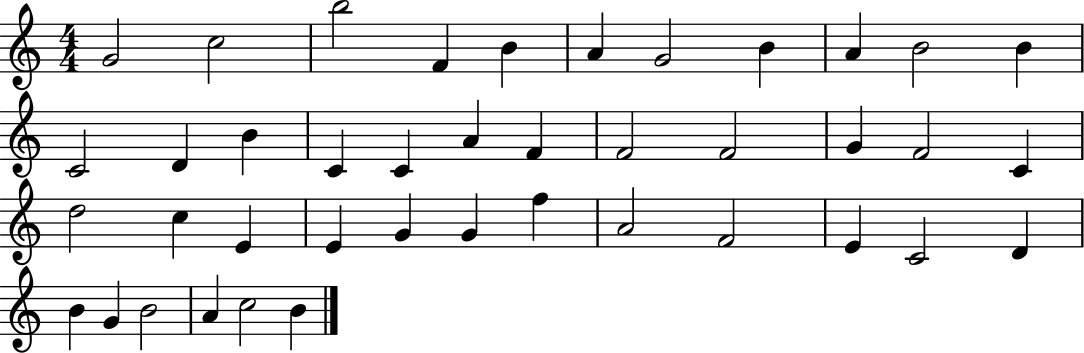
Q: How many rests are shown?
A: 0